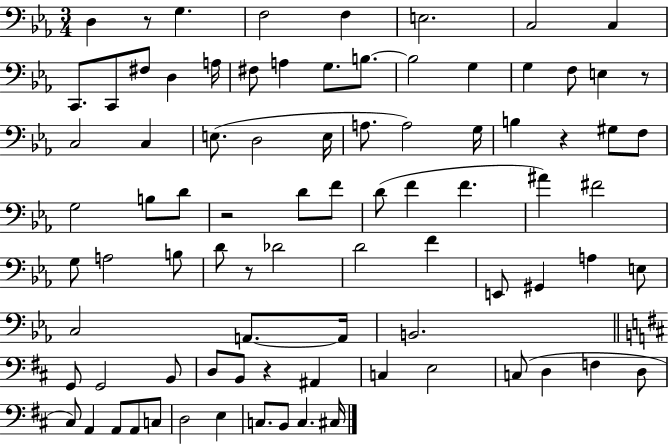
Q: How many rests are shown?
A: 6